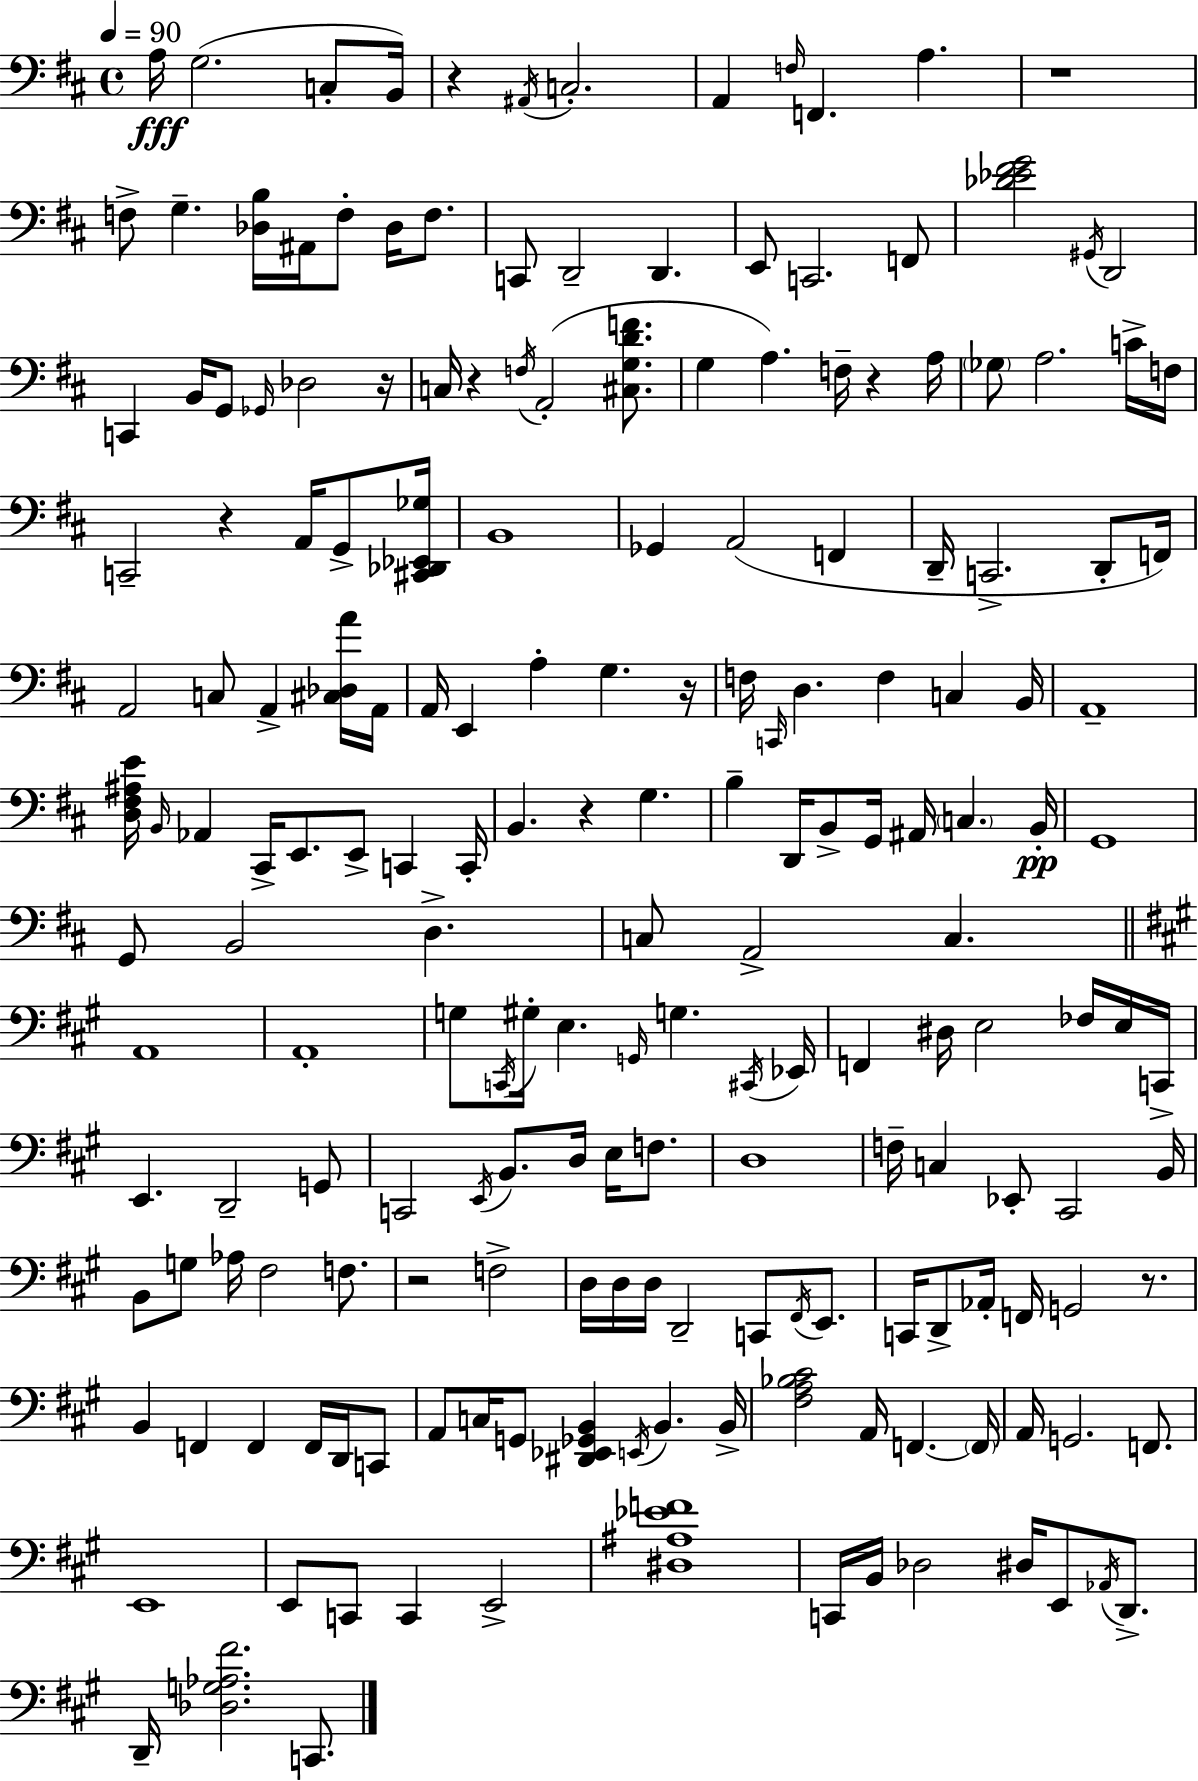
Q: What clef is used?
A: bass